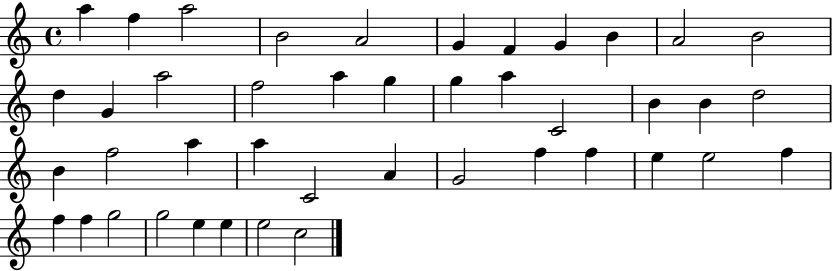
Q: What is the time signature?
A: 4/4